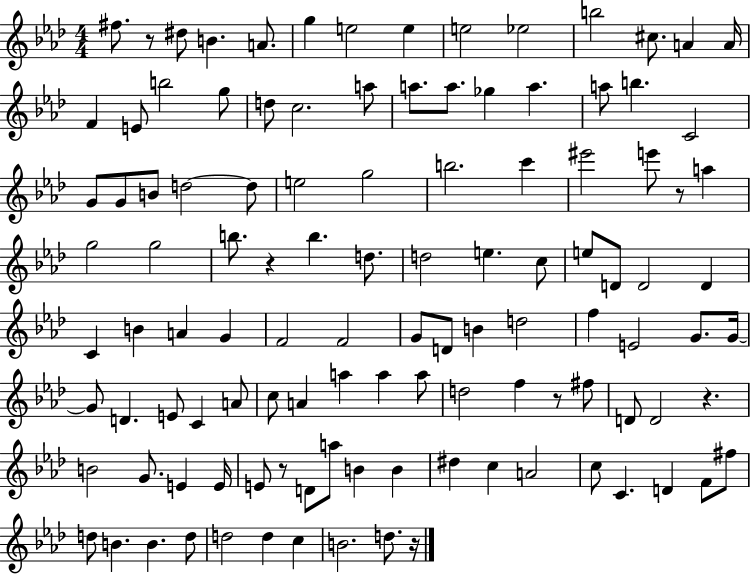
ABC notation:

X:1
T:
M:4/4
L:1/8
K:Ab
^f3/2 z ^d =B3 =A3/2 | g2 =e4 =e2 | =e4 _e4 | =b4 ^c3/2 =A2 =A/2 |
F2 =E =b4 g | =d c6 =a | =a3/2 =a3/2 _g2 =a3 | =a =b3 C4 |
G G =B =d4- =d | =e4 g4 | =b6 c'2 | ^e'4 =e' z =a2 |
g4 g4 | =b3/2 z2 =b3 =d3/2 | =d4 =e3 c | =e =D =D4 =D2 |
C2 =B2 =A2 G2 | F4 F4 | G =D =B2 =d4 | f2 =E4 G3/2 G/2- |
G =D3 =E C2 =A | c =A2 =a2 =a2 =a | =d4 f2 z ^f | =D =D4 z3 |
=B4 G3/2 =E2 =E/2 | =E z =D =a =B2 =B2 | ^d2 c2 =A4 | c C3 =D2 F ^f |
=d =B3 =B3 =d | =d4 =d2 c2 | =B6 =d3/2 z/2 |]